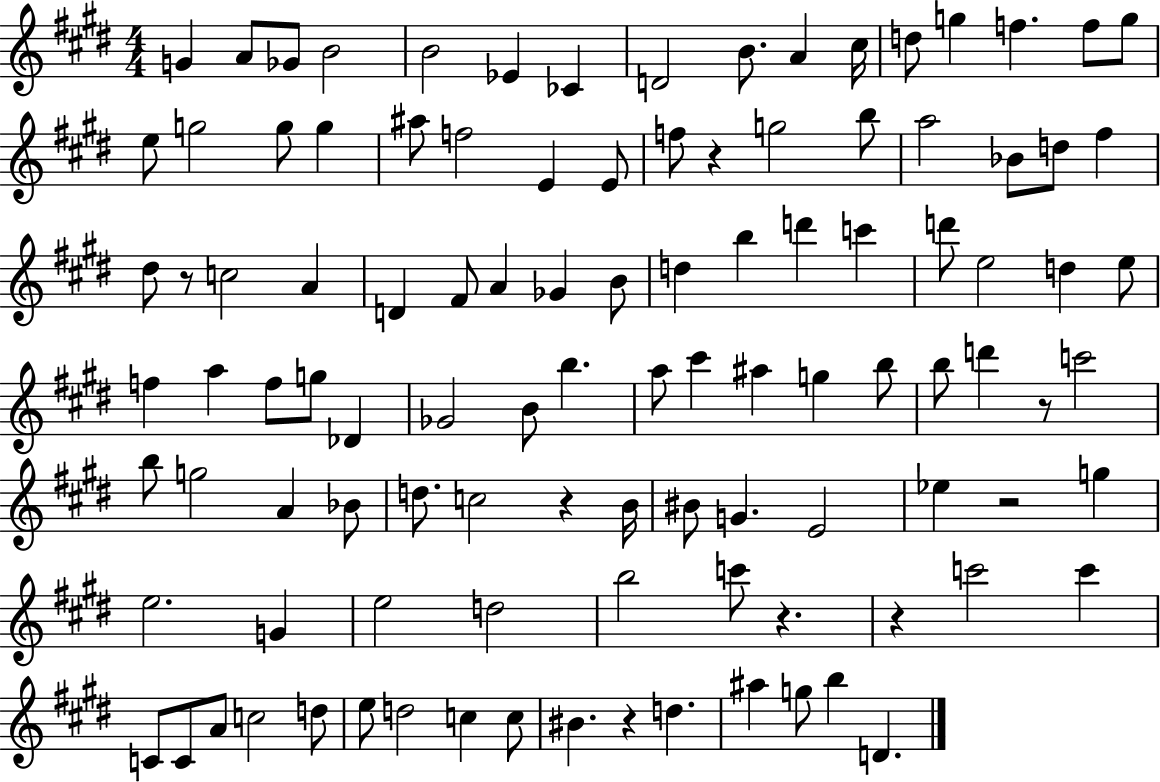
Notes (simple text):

G4/q A4/e Gb4/e B4/h B4/h Eb4/q Cb4/q D4/h B4/e. A4/q C#5/s D5/e G5/q F5/q. F5/e G5/e E5/e G5/h G5/e G5/q A#5/e F5/h E4/q E4/e F5/e R/q G5/h B5/e A5/h Bb4/e D5/e F#5/q D#5/e R/e C5/h A4/q D4/q F#4/e A4/q Gb4/q B4/e D5/q B5/q D6/q C6/q D6/e E5/h D5/q E5/e F5/q A5/q F5/e G5/e Db4/q Gb4/h B4/e B5/q. A5/e C#6/q A#5/q G5/q B5/e B5/e D6/q R/e C6/h B5/e G5/h A4/q Bb4/e D5/e. C5/h R/q B4/s B#4/e G4/q. E4/h Eb5/q R/h G5/q E5/h. G4/q E5/h D5/h B5/h C6/e R/q. R/q C6/h C6/q C4/e C4/e A4/e C5/h D5/e E5/e D5/h C5/q C5/e B#4/q. R/q D5/q. A#5/q G5/e B5/q D4/q.